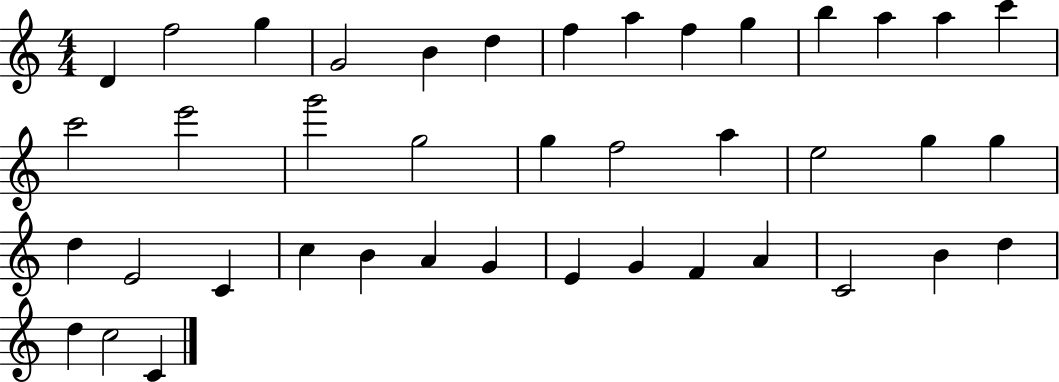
D4/q F5/h G5/q G4/h B4/q D5/q F5/q A5/q F5/q G5/q B5/q A5/q A5/q C6/q C6/h E6/h G6/h G5/h G5/q F5/h A5/q E5/h G5/q G5/q D5/q E4/h C4/q C5/q B4/q A4/q G4/q E4/q G4/q F4/q A4/q C4/h B4/q D5/q D5/q C5/h C4/q